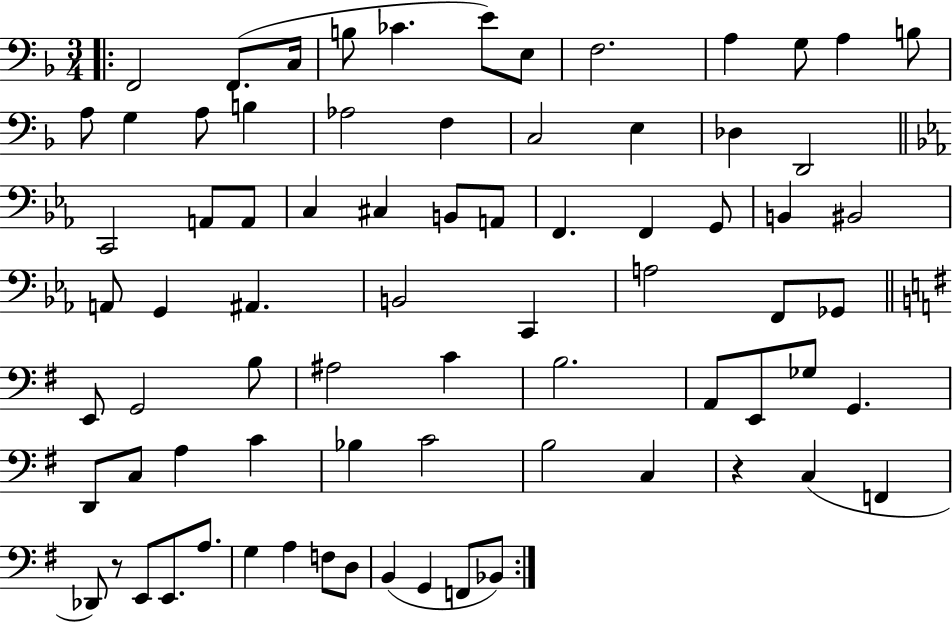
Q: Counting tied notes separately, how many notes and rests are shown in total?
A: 76